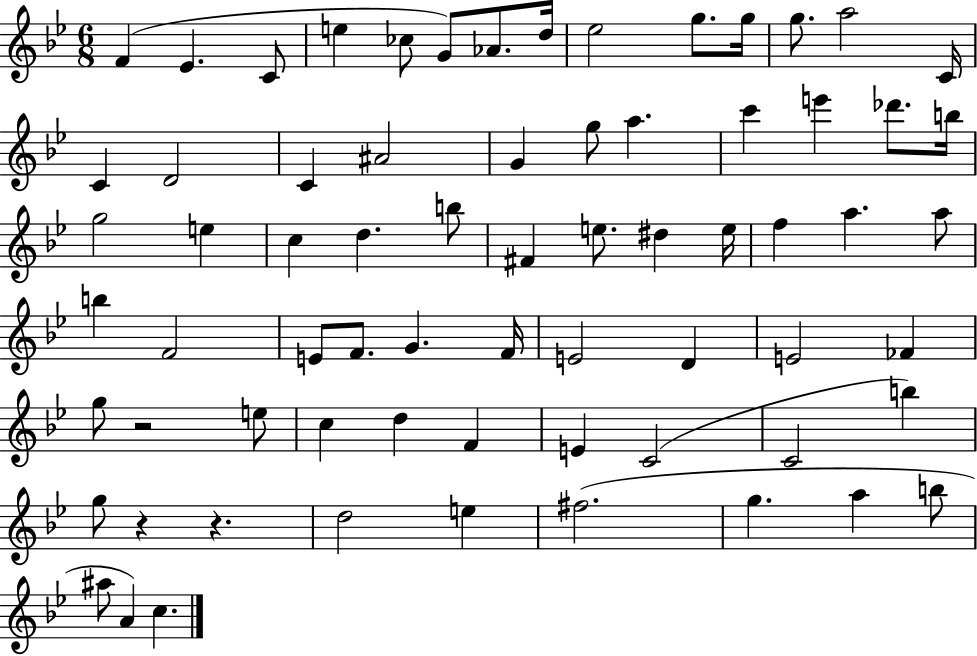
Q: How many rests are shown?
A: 3